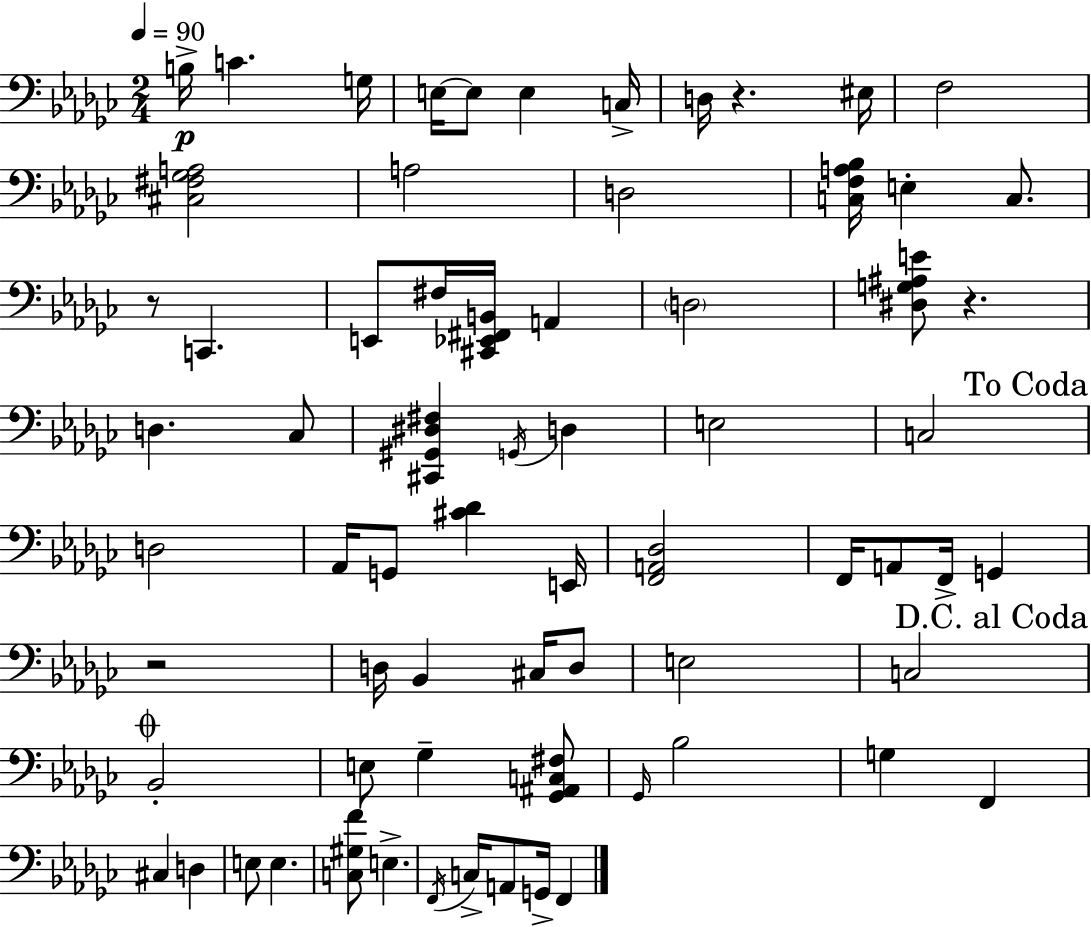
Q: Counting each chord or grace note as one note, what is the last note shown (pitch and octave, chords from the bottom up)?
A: F2